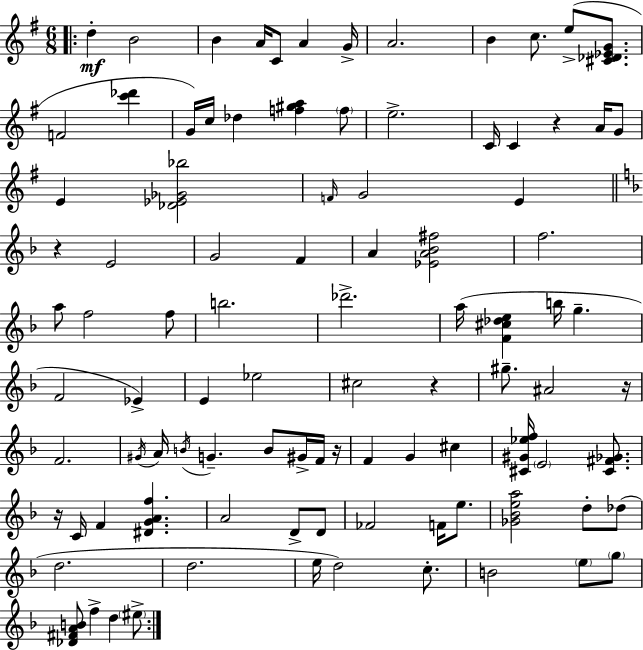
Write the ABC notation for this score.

X:1
T:
M:6/8
L:1/8
K:G
|: !mf!.d2 B4 | B2 A/2 C A2 !accent!G/2 | A6 | B2 c3/2 (!accent!e [^C_D_EG]3/2 |
=F4 [c'_d']2 | G/2) c/2 _d2 [=f^ga]2 =f | !accent!e6 | C/2 C2 z2 A/2 G |
E2 [_D_E_G_b]4 | {=F/2} G4 E2 ||
K:F
z2 E4 | G4 F2 | A2 [_EAB^f]4 | f6 |
a f4 f | =b6 | !accent!_d'6 | (a/2 [F^c_de]2 =b/2 !tenuto!g3 |
F4 !accent!_E2) | E2 _e4 | ^c4 z2 | !tenuto!^g3/2 ^A4 z/2 |
F6 | {/^G/2} A/2 {/=B/2} !tenuto!=G3 =B !accent!^G/2 F/2 z/2 | F2 G2 ^c2 | [^C^G_ef]/2 =E4 [^C^F_G]3/2 |
z/2 C/2 F2 [^DGAf]3 | A4 !accent!D D | _F4 =F/2 e3/2 | [_GBea]4 .d (_d |
d6 | d6 | e/2 d4) .c3/2 | =B4 e g |
[_D^FA=B] !accent!=f2 =d2 !accent!^e :|